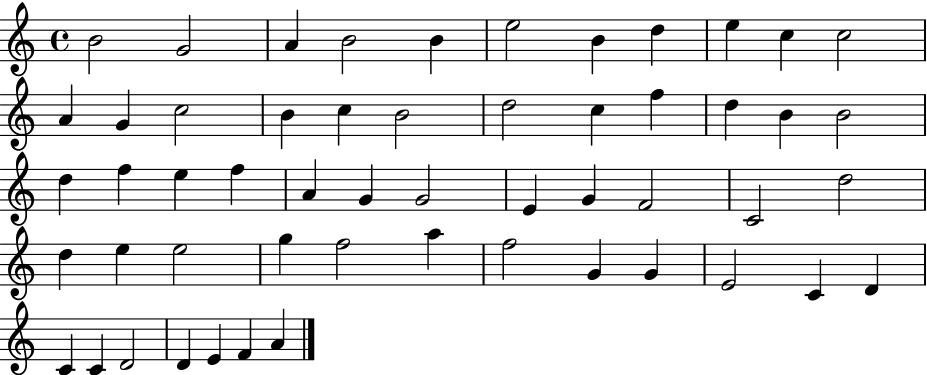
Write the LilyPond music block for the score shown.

{
  \clef treble
  \time 4/4
  \defaultTimeSignature
  \key c \major
  b'2 g'2 | a'4 b'2 b'4 | e''2 b'4 d''4 | e''4 c''4 c''2 | \break a'4 g'4 c''2 | b'4 c''4 b'2 | d''2 c''4 f''4 | d''4 b'4 b'2 | \break d''4 f''4 e''4 f''4 | a'4 g'4 g'2 | e'4 g'4 f'2 | c'2 d''2 | \break d''4 e''4 e''2 | g''4 f''2 a''4 | f''2 g'4 g'4 | e'2 c'4 d'4 | \break c'4 c'4 d'2 | d'4 e'4 f'4 a'4 | \bar "|."
}